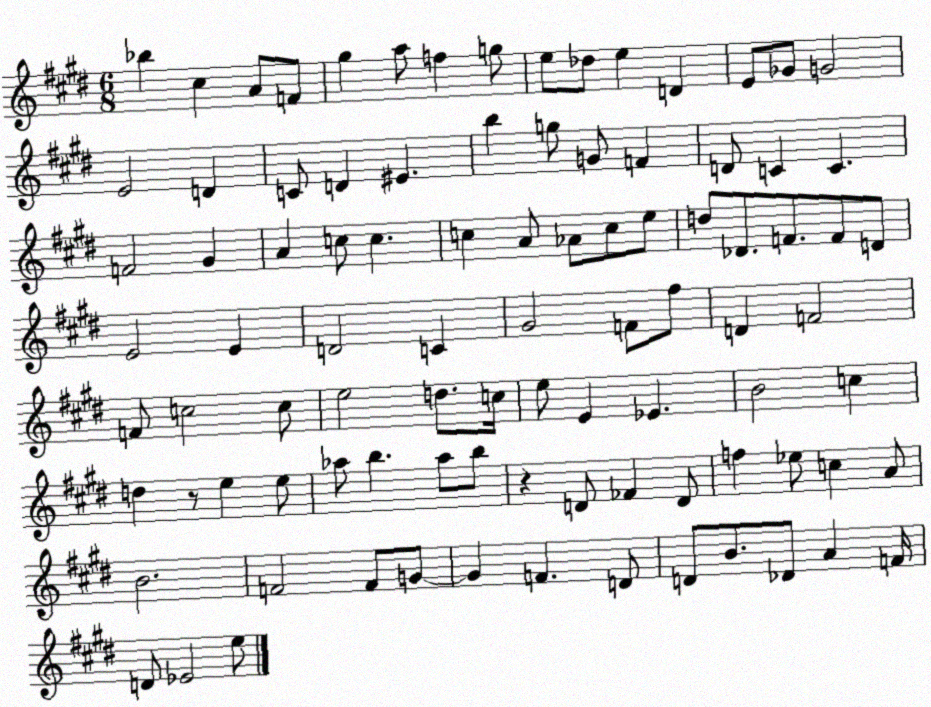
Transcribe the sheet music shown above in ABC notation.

X:1
T:
M:6/8
L:1/8
K:E
_b2 c2 A =F | g2 a =f2 =g | e _d e2 =D2 | E _G =G4 |
E4 =D2 | =C =D2 ^E3 | b2 =g =G =F2 | =D =C2 =C3 |
=F4 G2 | A2 =c =c3 | =c2 A _A =c e | =d _D3/2 =F3/2 =F =D |
E4 E2 | =D4 =C2 | G4 =F ^f | =D2 =F4 |
=F =c4 =c | e4 =d3/2 =c/2 | e E2 _E3 | B4 =c2 |
=d2 z e2 e | _a b3 _a b | z2 =D _F2 =D | =f2 _e =c2 A |
B6 | =F4 =F =G- | =G2 =F3 =D | =D B3/2 _D A2 =F/2 |
=D _E4 =e |]